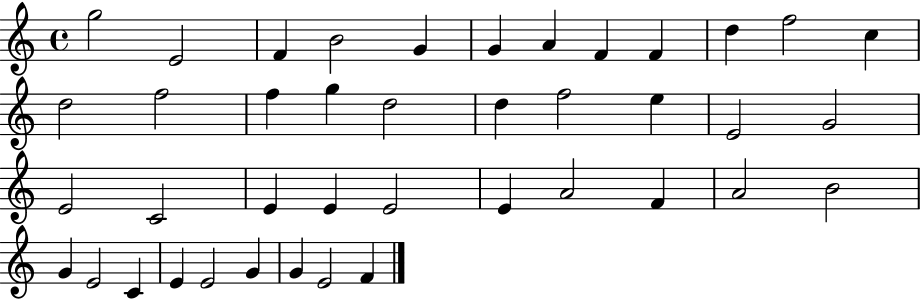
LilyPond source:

{
  \clef treble
  \time 4/4
  \defaultTimeSignature
  \key c \major
  g''2 e'2 | f'4 b'2 g'4 | g'4 a'4 f'4 f'4 | d''4 f''2 c''4 | \break d''2 f''2 | f''4 g''4 d''2 | d''4 f''2 e''4 | e'2 g'2 | \break e'2 c'2 | e'4 e'4 e'2 | e'4 a'2 f'4 | a'2 b'2 | \break g'4 e'2 c'4 | e'4 e'2 g'4 | g'4 e'2 f'4 | \bar "|."
}